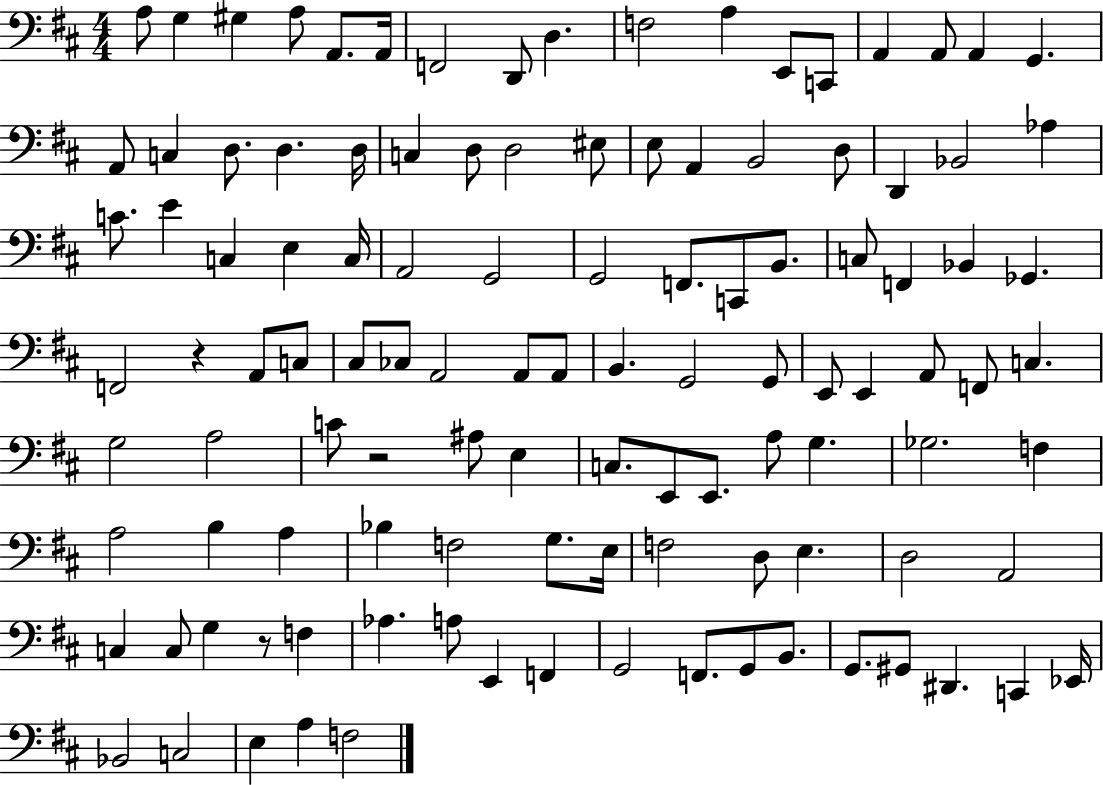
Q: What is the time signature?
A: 4/4